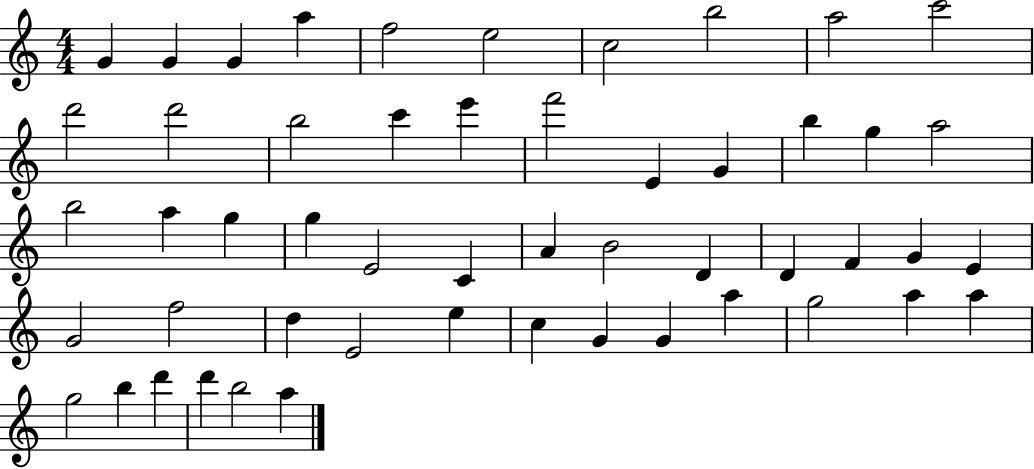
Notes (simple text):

G4/q G4/q G4/q A5/q F5/h E5/h C5/h B5/h A5/h C6/h D6/h D6/h B5/h C6/q E6/q F6/h E4/q G4/q B5/q G5/q A5/h B5/h A5/q G5/q G5/q E4/h C4/q A4/q B4/h D4/q D4/q F4/q G4/q E4/q G4/h F5/h D5/q E4/h E5/q C5/q G4/q G4/q A5/q G5/h A5/q A5/q G5/h B5/q D6/q D6/q B5/h A5/q